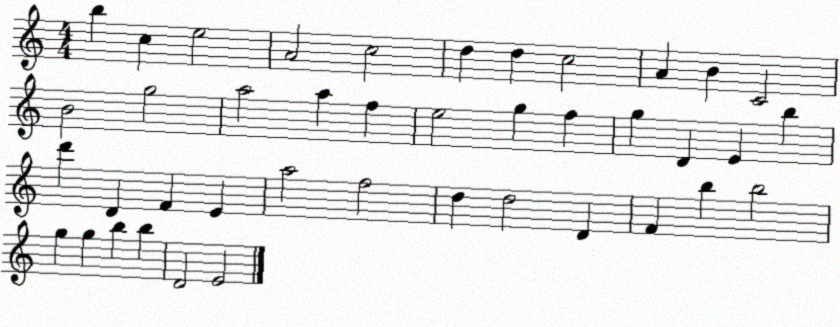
X:1
T:
M:4/4
L:1/8
K:C
b2 c2 e4 | A4 c4 | d2 d2 c4 | A2 B2 C4 |
B4 g4 | a4 a2 f2 | e4 g2 f2 | g2 D2 E2 b2 |
d'2 D2 F2 E2 | a4 f4 | d2 d4 D2 | F2 b2 b4 |
g2 g2 b2 b2 | D4 E4 |]